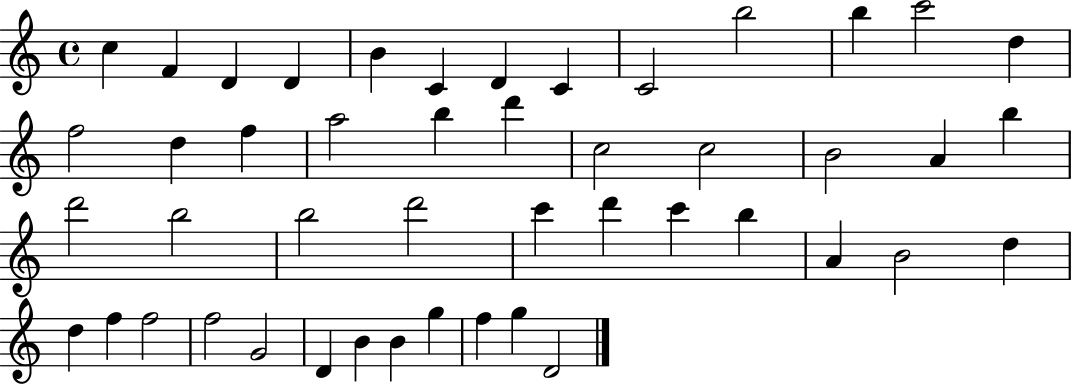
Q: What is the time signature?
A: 4/4